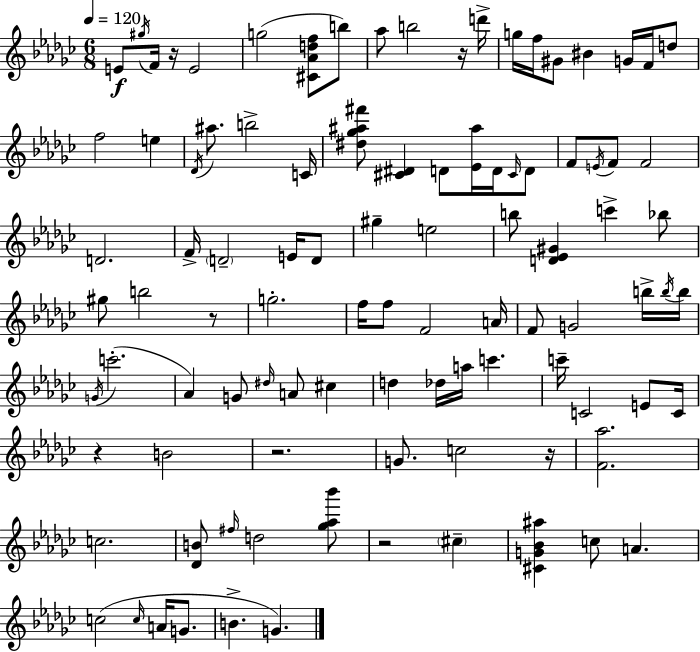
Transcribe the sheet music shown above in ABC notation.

X:1
T:
M:6/8
L:1/8
Q:1/4=120
K:Ebm
!f!=E {/^g/2} F/2 z/2 =E4 | (=g4 [^CA=df] =b) | a =b4 z/2 !accent!=d'/2 | =g/2 f/2 ^G ^B2 =G/2 F/2 =d |
f4 =e2 | {/D/2} ^a3/2 !accent!=b4 =C/2 | [^dg^a^f'] [^C^D]2 =D [E^a]/2 =D/2 {^C/2} =D | F {/=E/2} F F4 |
=D6 | !accent!F/2 !tenuto!=D4 =E/2 =D | !tenuto!^g2 =e4 | =b [=DE^G]2 !accent!=c'2 _b |
^g =b4 z | .=g6 | f/2 f F4 =A/2 | F =G4 !accent!=b/2 {/=b/2} =b/2 |
{/=G/2} (.=c'6 | A2) =G {^d/2} =A ^c2 | =d2 _d/2 =a/2 =c'3 | !tenuto!=c'/2 =C4 =E =C/2 |
z2 =B4 | z6 | =G3/2 =c4 z/2 | [Fa]6 |
=c6 | [D=B] {^f/2} =d4 [ga_b'] | z4 !tenuto!^c2 | [^C=GB^a]2 =c =A3 |
(=c4 {=c/2} =A/2 =G3/2 | !accent!=B3 =G3) |]